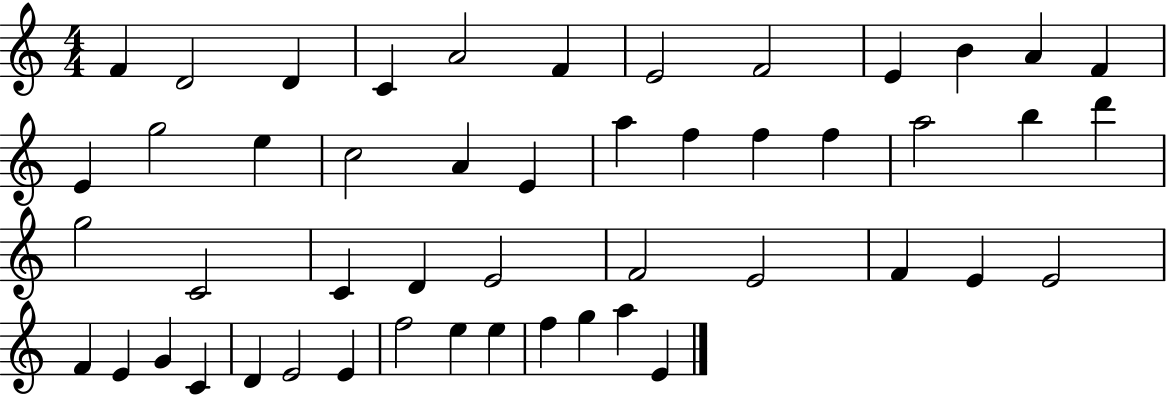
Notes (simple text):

F4/q D4/h D4/q C4/q A4/h F4/q E4/h F4/h E4/q B4/q A4/q F4/q E4/q G5/h E5/q C5/h A4/q E4/q A5/q F5/q F5/q F5/q A5/h B5/q D6/q G5/h C4/h C4/q D4/q E4/h F4/h E4/h F4/q E4/q E4/h F4/q E4/q G4/q C4/q D4/q E4/h E4/q F5/h E5/q E5/q F5/q G5/q A5/q E4/q